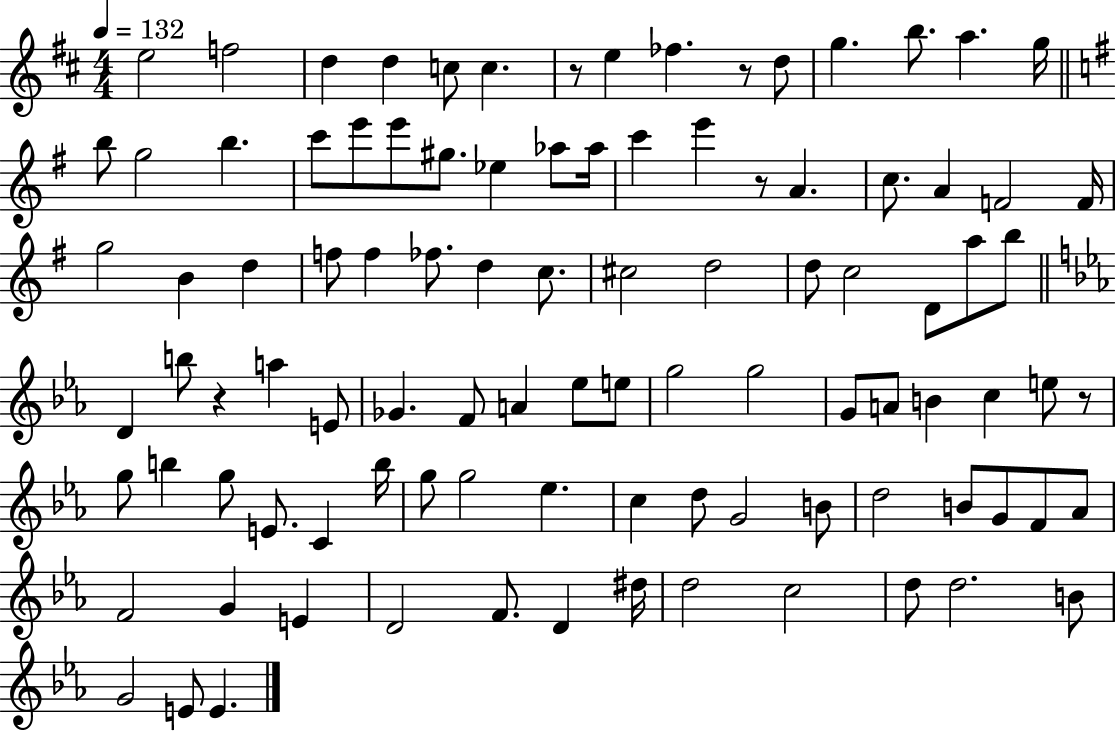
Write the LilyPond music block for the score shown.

{
  \clef treble
  \numericTimeSignature
  \time 4/4
  \key d \major
  \tempo 4 = 132
  e''2 f''2 | d''4 d''4 c''8 c''4. | r8 e''4 fes''4. r8 d''8 | g''4. b''8. a''4. g''16 | \break \bar "||" \break \key g \major b''8 g''2 b''4. | c'''8 e'''8 e'''8 gis''8. ees''4 aes''8 aes''16 | c'''4 e'''4 r8 a'4. | c''8. a'4 f'2 f'16 | \break g''2 b'4 d''4 | f''8 f''4 fes''8. d''4 c''8. | cis''2 d''2 | d''8 c''2 d'8 a''8 b''8 | \break \bar "||" \break \key ees \major d'4 b''8 r4 a''4 e'8 | ges'4. f'8 a'4 ees''8 e''8 | g''2 g''2 | g'8 a'8 b'4 c''4 e''8 r8 | \break g''8 b''4 g''8 e'8. c'4 b''16 | g''8 g''2 ees''4. | c''4 d''8 g'2 b'8 | d''2 b'8 g'8 f'8 aes'8 | \break f'2 g'4 e'4 | d'2 f'8. d'4 dis''16 | d''2 c''2 | d''8 d''2. b'8 | \break g'2 e'8 e'4. | \bar "|."
}